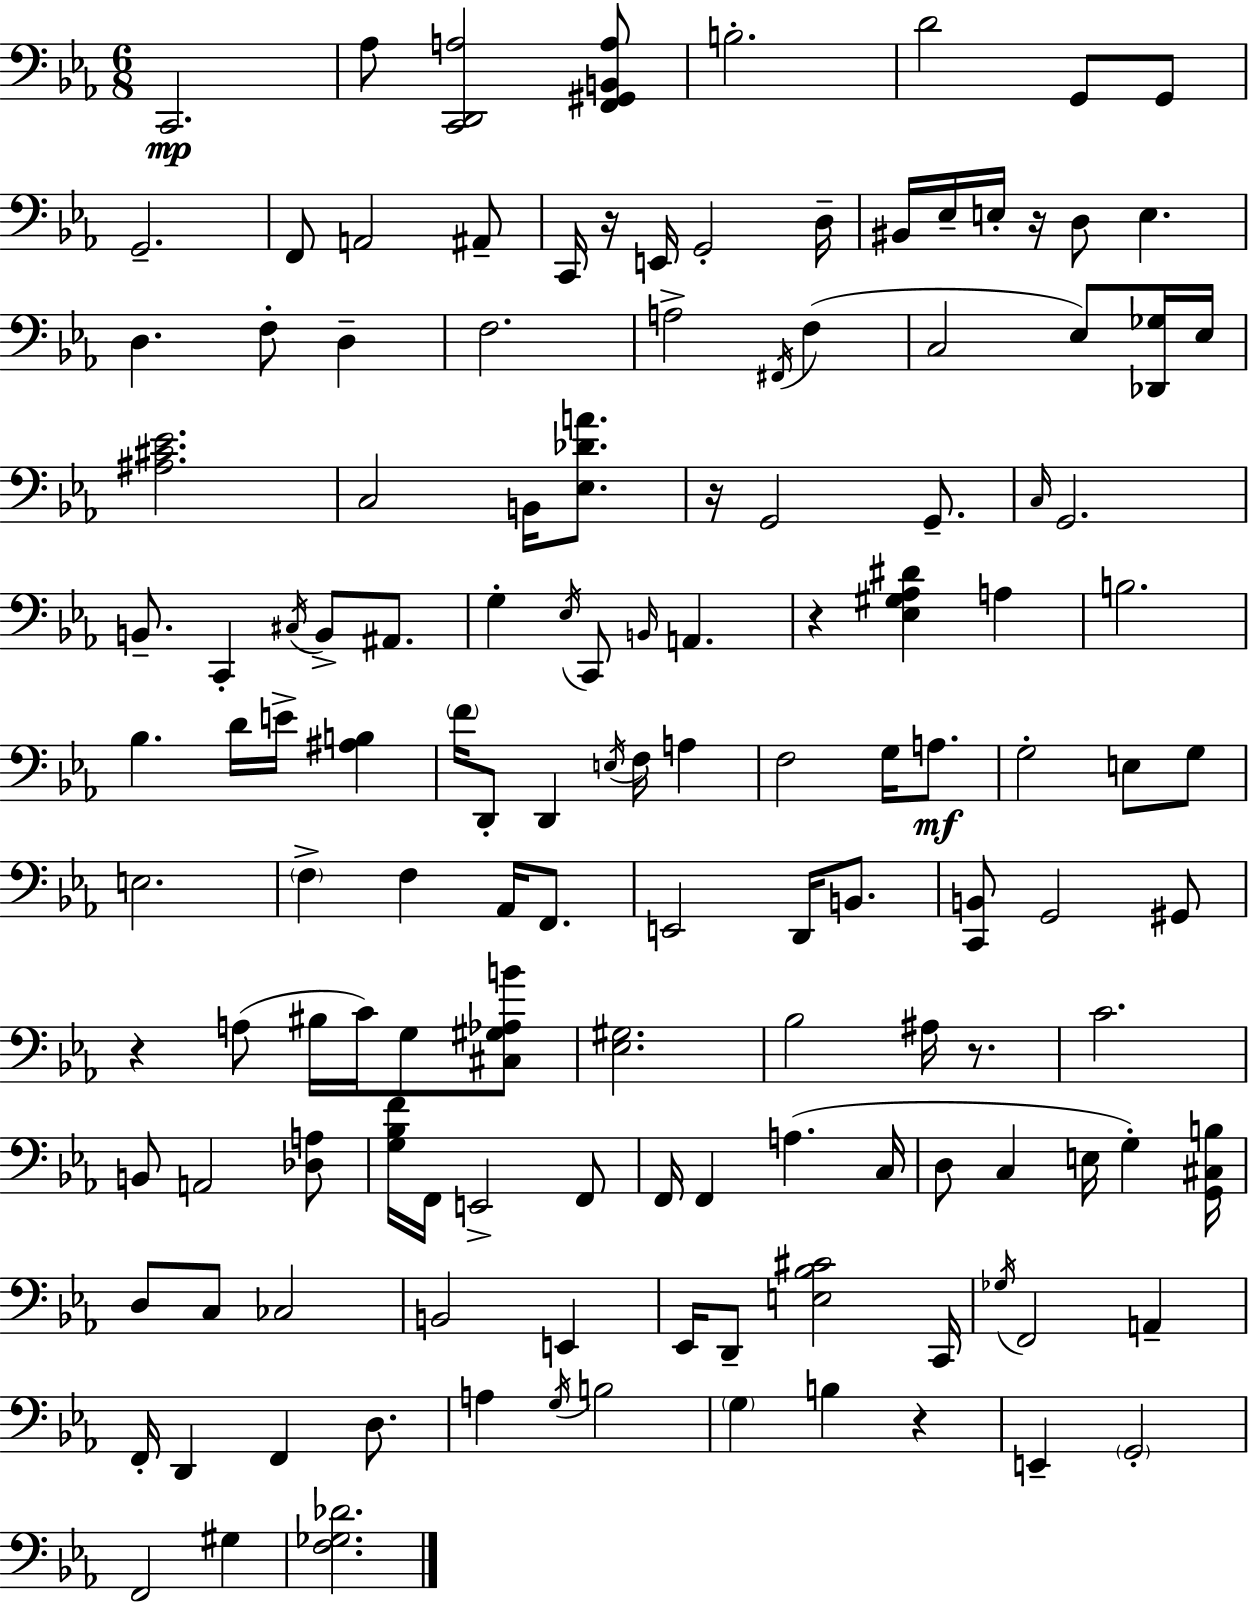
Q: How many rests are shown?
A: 7